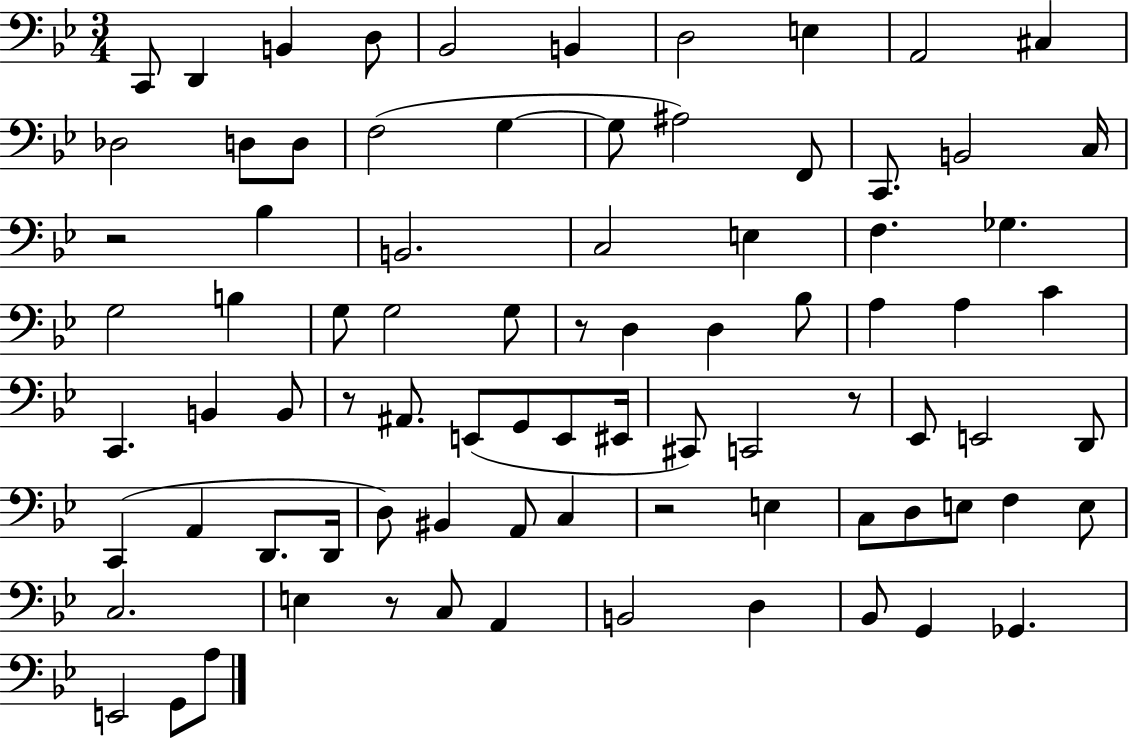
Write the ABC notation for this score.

X:1
T:
M:3/4
L:1/8
K:Bb clef=bass
C,, D,,2 =B,,2 D, | B,,4 =B,,2 | D,4 =E,2 | A,,4 ^C,2 |
_D,4 =D, =D, | (F,4 G,2- | G, ^A,4) F,, | C,,3/2 =B,,4 C,/2 |
z4 B,2 | =B,,6 | C,4 =E,2 | F,3 _G,3 |
G,4 =B,2 | G, G,4 G, | z D,2 D,2 B, | A,2 A,2 C2 |
C,,3 =B,,2 =B,, | z ^A,,3/2 (=E,, G,, =E,, ^E,,/2 | ^C,,) =C,,4 z | E,, =E,,4 D,, |
(C,,2 A,,2 D,,3/2 D,,/2 | D,) ^B,,2 A,, C,2 | z4 =E,2 | C, D, =E, F,2 =E, |
C,6 | =E,2 z C, A,,2 | =B,,4 D,2 | B,, G,,2 _G,,3 |
=E,,4 G,, A, |]